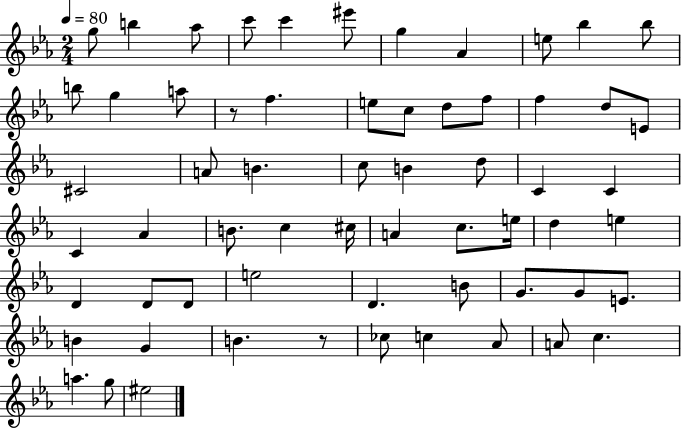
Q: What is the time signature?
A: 2/4